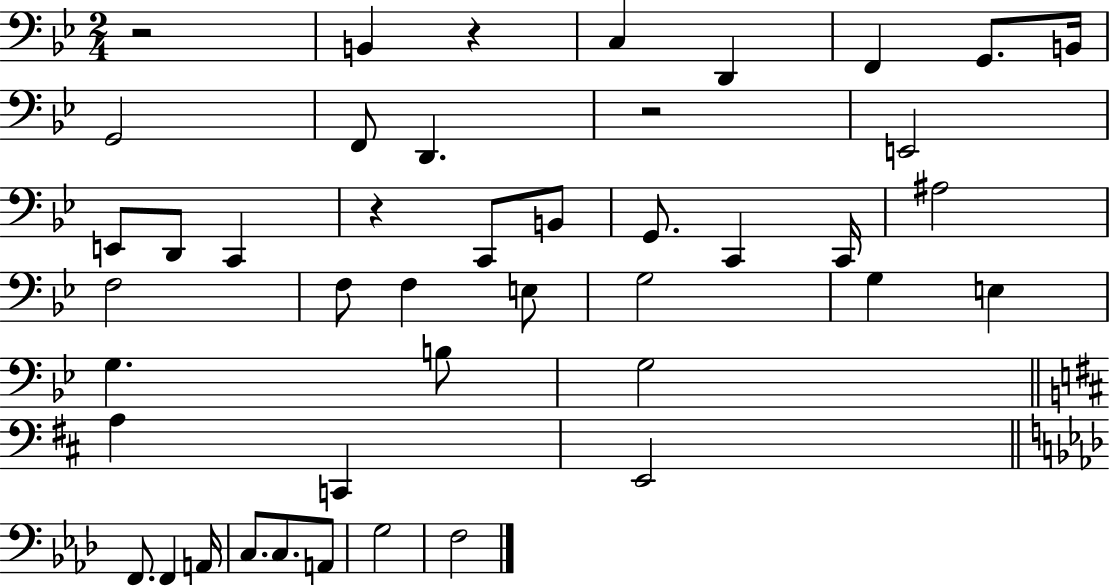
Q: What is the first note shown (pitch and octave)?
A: B2